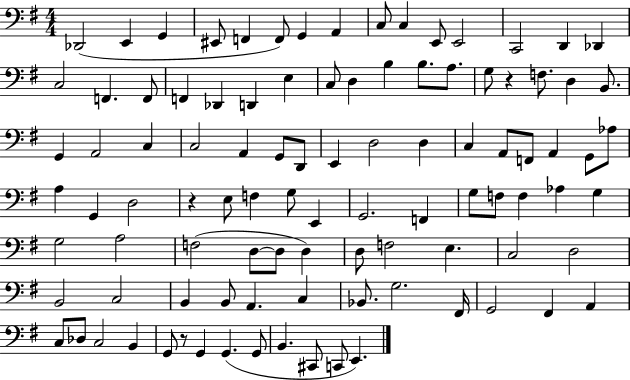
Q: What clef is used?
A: bass